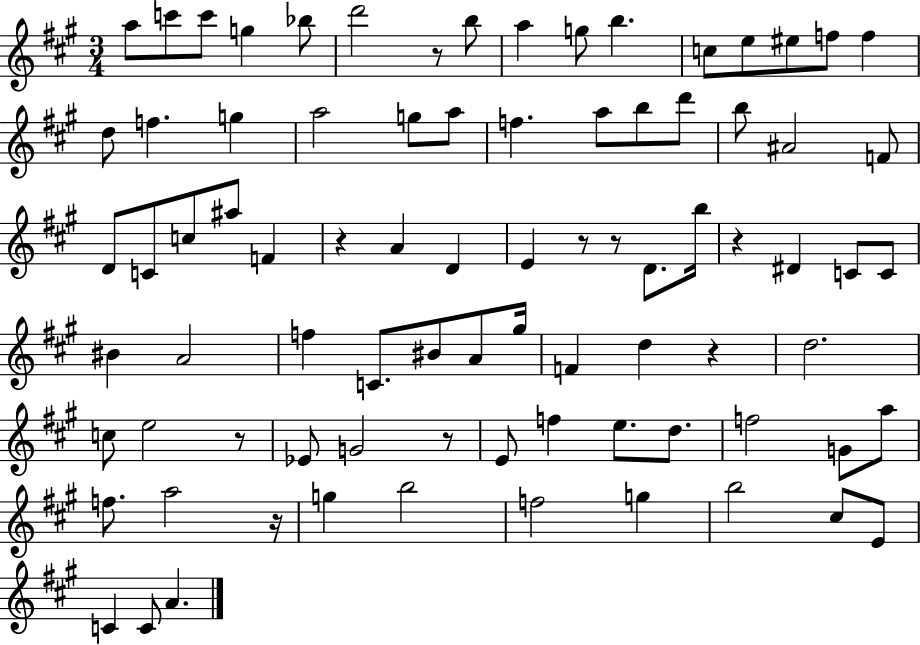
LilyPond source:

{
  \clef treble
  \numericTimeSignature
  \time 3/4
  \key a \major
  a''8 c'''8 c'''8 g''4 bes''8 | d'''2 r8 b''8 | a''4 g''8 b''4. | c''8 e''8 eis''8 f''8 f''4 | \break d''8 f''4. g''4 | a''2 g''8 a''8 | f''4. a''8 b''8 d'''8 | b''8 ais'2 f'8 | \break d'8 c'8 c''8 ais''8 f'4 | r4 a'4 d'4 | e'4 r8 r8 d'8. b''16 | r4 dis'4 c'8 c'8 | \break bis'4 a'2 | f''4 c'8. bis'8 a'8 gis''16 | f'4 d''4 r4 | d''2. | \break c''8 e''2 r8 | ees'8 g'2 r8 | e'8 f''4 e''8. d''8. | f''2 g'8 a''8 | \break f''8. a''2 r16 | g''4 b''2 | f''2 g''4 | b''2 cis''8 e'8 | \break c'4 c'8 a'4. | \bar "|."
}